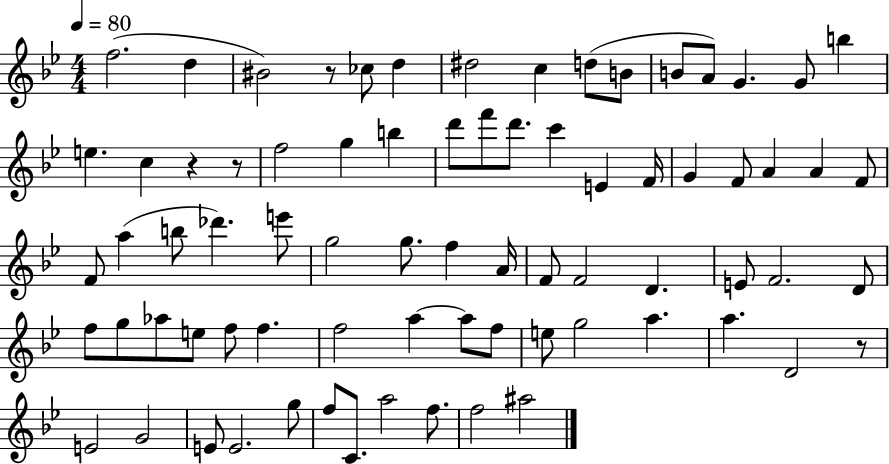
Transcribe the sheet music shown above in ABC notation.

X:1
T:
M:4/4
L:1/8
Q:1/4=80
K:Bb
(f6 d2 | ^B4) z _c d2 | ^d4 c2 (=d =B | =B A) G3 G =b2 |
=e3 c2 z2 z | f4 g2 =b2 | d' f' d'3/2 c'2 =E2 F/2 | G2 F A2 A2 F |
F (a2 =b _d'3) =e' | g4 g3/2 f2 A/2 | F F4 D3 | =E F6 D |
f g _a =e f f3 | f4 a2- a f | =e g4 a3 | a3 D4 z |
=E4 G4 | =E =E6 g | f C3/2 a4 f3/2 | f4 ^a4 |]